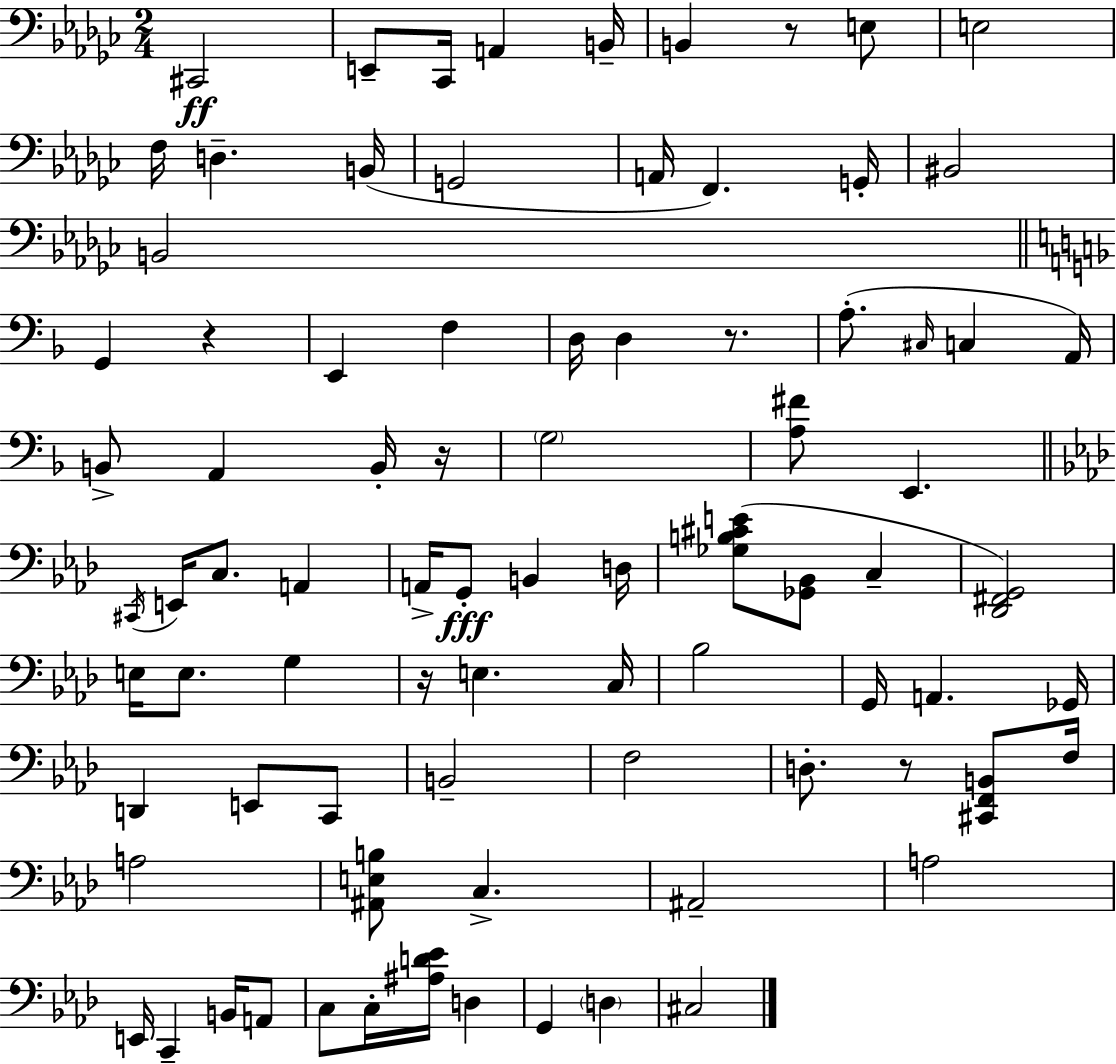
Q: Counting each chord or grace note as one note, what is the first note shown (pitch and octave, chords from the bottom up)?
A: C#2